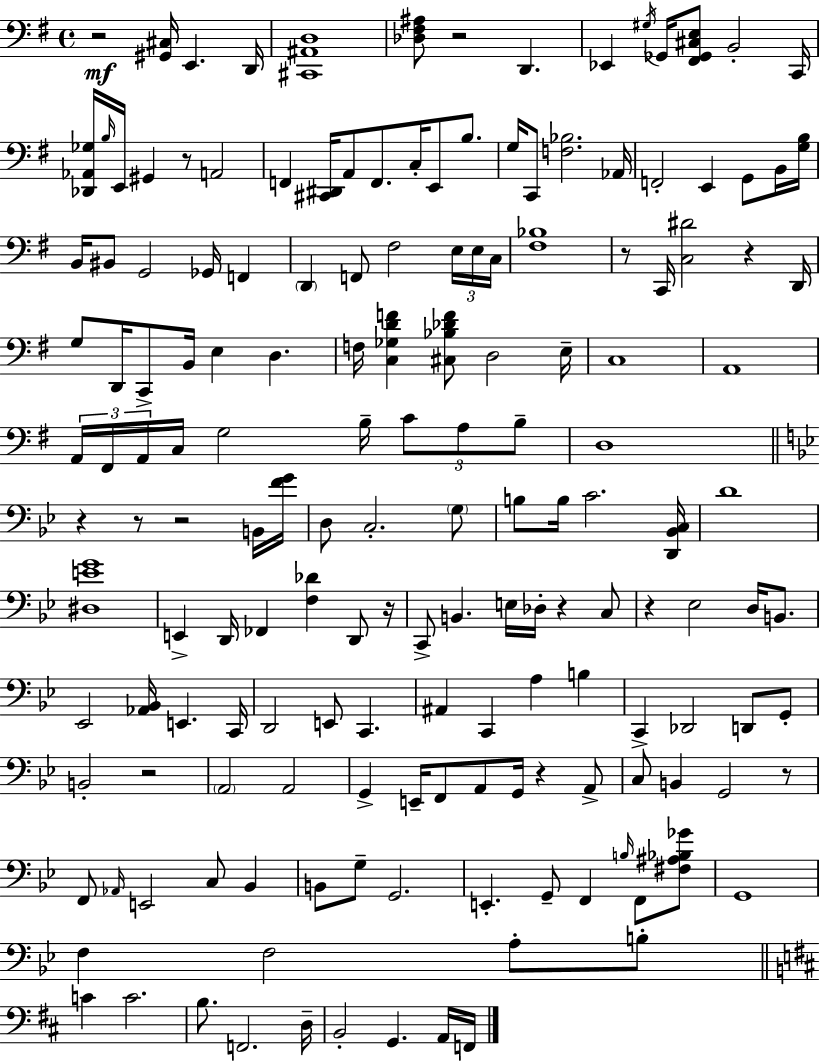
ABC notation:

X:1
T:
M:C
L:1/8
K:Em clef=bass
!mf!z4 [^G,,^C,]/2 E,,3 D,,/2 | [^C,,^A,,D,]8 | [_D,F,^A,] z4 =D,,3 | _E,,2 {/^G,/2} _G,,/2 [F,,_G,,^C,=E,] .B,,4 =C,,/2 |
[_D,,_A,,_G,]/2 {B,/2} E,,/2 ^G,,2 z =A,,4 | =F,,2 [^C,,^D,,]/2 A,, =F,,3/2 .=C,/2 E,, B,3/2 | G,/2 C,, [=F,_B,]6 _A,,/2 | .=F,,4 E,,2 G,, B,,/2 [G,B,]/2 |
B,,/2 ^B,, G,,4 _G,,/2 =F,,2 | D,,2 =F,, ^F,4 (3E,/2 E,/2 C,/2 | [F,_B,]8 | z C,,/2 [C,^D]4 z2 =D,,/2 |
G, D,,/2 !accent!C,, B,,/2 E,2 D,3 | =F,/2 [C,_G,D=F]2 [^C,_B,_D=F] =D,4 !tenuto!E,/2 | C,8 | A,,8 |
(3A,,/2 F,,/2 A,,/2 C,/2 G,4 !tenuto!B,/2 (3C A, !tenuto!B, | D,8 ||
K:Gm clef=bass
z2 z z4 =B,,/2 [FG]/2 | D, .C,6 G, | =B, =B,/2 C6 [D,,_B,,C,]/2 | D8 |
[^D,=EG]8 | !accent!=E,,2 D,,/2 _F,,2 [=F,_D]2 =D,, z/2 | !accent!C,, =B,,3 =E,/2 ._D,/2 z2 C, | z2 E,4 D,/2 =B,,3/2 |
E,,4 [_A,,B,,]/2 =E,,3 C,,/2 | D,,4 =E,, C,,3 | ^A,,2 C,,2 =A,2 =B,2 | !accent!C,,2 _D,,4 =D,, .G,, |
.=B,,4 z4 | A,,4 A,,4 | !accent!G,,2 !tenuto!=E,,/2 F,, A,, G,,/2 z2 !accent!A,, | C, =B,,2 G,,4 z |
F,, {_A,,/2} =E,,4 C, B,,2 | =B,, !tenuto!G, G,,6 | .=E,,3 !tenuto!G,, F,,2 {=B,/2} F,, [^F,^A,_B,_G] | G,,8 |
F,2 F,4 .A, .=B, ||
K:D clef=bass
=C2 =C6 | B,3/2 =F,,6 !tenuto!D,/2 | .B,,4 G,,3 A,,/2 =F,,/2 |]